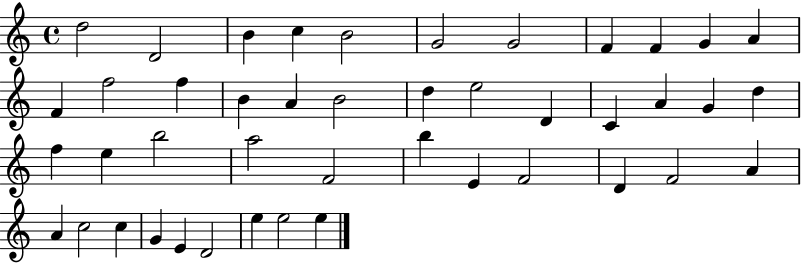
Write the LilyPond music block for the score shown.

{
  \clef treble
  \time 4/4
  \defaultTimeSignature
  \key c \major
  d''2 d'2 | b'4 c''4 b'2 | g'2 g'2 | f'4 f'4 g'4 a'4 | \break f'4 f''2 f''4 | b'4 a'4 b'2 | d''4 e''2 d'4 | c'4 a'4 g'4 d''4 | \break f''4 e''4 b''2 | a''2 f'2 | b''4 e'4 f'2 | d'4 f'2 a'4 | \break a'4 c''2 c''4 | g'4 e'4 d'2 | e''4 e''2 e''4 | \bar "|."
}